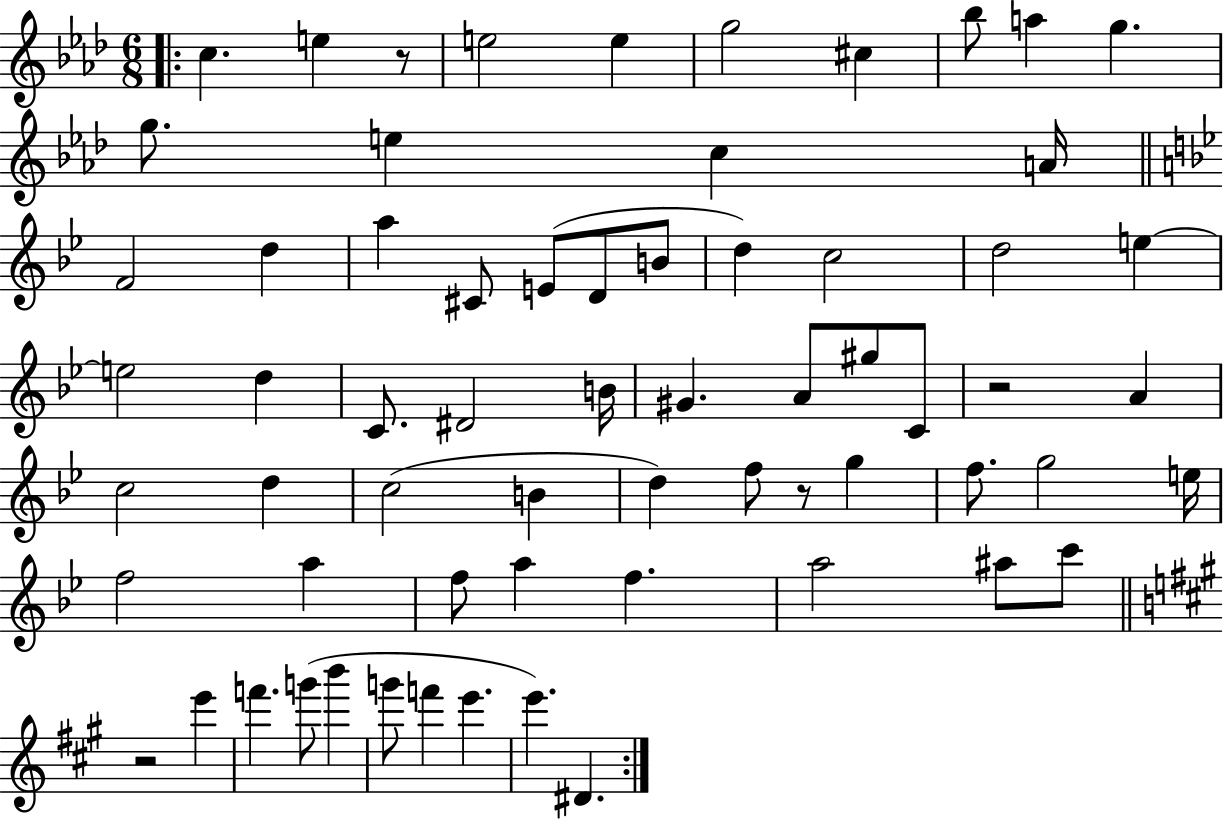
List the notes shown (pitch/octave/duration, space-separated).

C5/q. E5/q R/e E5/h E5/q G5/h C#5/q Bb5/e A5/q G5/q. G5/e. E5/q C5/q A4/s F4/h D5/q A5/q C#4/e E4/e D4/e B4/e D5/q C5/h D5/h E5/q E5/h D5/q C4/e. D#4/h B4/s G#4/q. A4/e G#5/e C4/e R/h A4/q C5/h D5/q C5/h B4/q D5/q F5/e R/e G5/q F5/e. G5/h E5/s F5/h A5/q F5/e A5/q F5/q. A5/h A#5/e C6/e R/h E6/q F6/q. G6/e B6/q G6/e F6/q E6/q. E6/q. D#4/q.